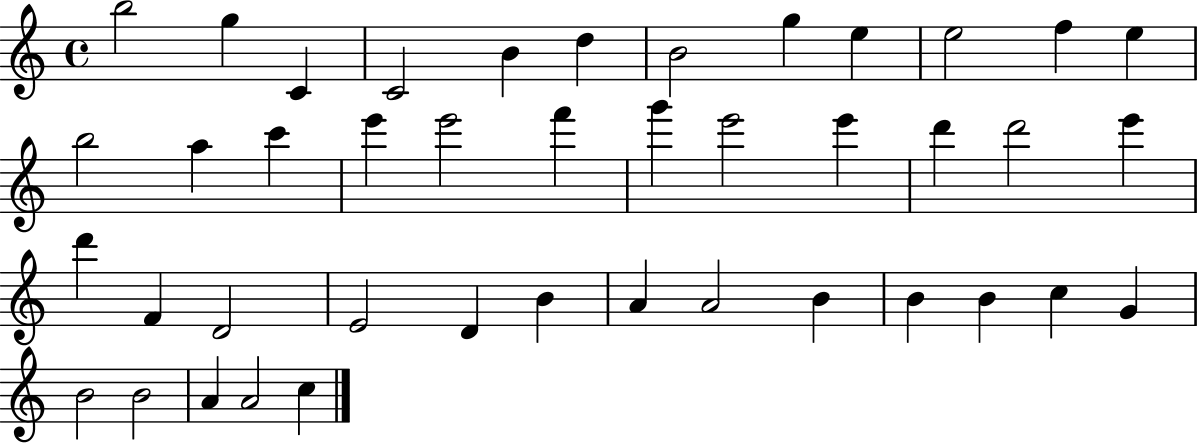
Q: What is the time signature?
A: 4/4